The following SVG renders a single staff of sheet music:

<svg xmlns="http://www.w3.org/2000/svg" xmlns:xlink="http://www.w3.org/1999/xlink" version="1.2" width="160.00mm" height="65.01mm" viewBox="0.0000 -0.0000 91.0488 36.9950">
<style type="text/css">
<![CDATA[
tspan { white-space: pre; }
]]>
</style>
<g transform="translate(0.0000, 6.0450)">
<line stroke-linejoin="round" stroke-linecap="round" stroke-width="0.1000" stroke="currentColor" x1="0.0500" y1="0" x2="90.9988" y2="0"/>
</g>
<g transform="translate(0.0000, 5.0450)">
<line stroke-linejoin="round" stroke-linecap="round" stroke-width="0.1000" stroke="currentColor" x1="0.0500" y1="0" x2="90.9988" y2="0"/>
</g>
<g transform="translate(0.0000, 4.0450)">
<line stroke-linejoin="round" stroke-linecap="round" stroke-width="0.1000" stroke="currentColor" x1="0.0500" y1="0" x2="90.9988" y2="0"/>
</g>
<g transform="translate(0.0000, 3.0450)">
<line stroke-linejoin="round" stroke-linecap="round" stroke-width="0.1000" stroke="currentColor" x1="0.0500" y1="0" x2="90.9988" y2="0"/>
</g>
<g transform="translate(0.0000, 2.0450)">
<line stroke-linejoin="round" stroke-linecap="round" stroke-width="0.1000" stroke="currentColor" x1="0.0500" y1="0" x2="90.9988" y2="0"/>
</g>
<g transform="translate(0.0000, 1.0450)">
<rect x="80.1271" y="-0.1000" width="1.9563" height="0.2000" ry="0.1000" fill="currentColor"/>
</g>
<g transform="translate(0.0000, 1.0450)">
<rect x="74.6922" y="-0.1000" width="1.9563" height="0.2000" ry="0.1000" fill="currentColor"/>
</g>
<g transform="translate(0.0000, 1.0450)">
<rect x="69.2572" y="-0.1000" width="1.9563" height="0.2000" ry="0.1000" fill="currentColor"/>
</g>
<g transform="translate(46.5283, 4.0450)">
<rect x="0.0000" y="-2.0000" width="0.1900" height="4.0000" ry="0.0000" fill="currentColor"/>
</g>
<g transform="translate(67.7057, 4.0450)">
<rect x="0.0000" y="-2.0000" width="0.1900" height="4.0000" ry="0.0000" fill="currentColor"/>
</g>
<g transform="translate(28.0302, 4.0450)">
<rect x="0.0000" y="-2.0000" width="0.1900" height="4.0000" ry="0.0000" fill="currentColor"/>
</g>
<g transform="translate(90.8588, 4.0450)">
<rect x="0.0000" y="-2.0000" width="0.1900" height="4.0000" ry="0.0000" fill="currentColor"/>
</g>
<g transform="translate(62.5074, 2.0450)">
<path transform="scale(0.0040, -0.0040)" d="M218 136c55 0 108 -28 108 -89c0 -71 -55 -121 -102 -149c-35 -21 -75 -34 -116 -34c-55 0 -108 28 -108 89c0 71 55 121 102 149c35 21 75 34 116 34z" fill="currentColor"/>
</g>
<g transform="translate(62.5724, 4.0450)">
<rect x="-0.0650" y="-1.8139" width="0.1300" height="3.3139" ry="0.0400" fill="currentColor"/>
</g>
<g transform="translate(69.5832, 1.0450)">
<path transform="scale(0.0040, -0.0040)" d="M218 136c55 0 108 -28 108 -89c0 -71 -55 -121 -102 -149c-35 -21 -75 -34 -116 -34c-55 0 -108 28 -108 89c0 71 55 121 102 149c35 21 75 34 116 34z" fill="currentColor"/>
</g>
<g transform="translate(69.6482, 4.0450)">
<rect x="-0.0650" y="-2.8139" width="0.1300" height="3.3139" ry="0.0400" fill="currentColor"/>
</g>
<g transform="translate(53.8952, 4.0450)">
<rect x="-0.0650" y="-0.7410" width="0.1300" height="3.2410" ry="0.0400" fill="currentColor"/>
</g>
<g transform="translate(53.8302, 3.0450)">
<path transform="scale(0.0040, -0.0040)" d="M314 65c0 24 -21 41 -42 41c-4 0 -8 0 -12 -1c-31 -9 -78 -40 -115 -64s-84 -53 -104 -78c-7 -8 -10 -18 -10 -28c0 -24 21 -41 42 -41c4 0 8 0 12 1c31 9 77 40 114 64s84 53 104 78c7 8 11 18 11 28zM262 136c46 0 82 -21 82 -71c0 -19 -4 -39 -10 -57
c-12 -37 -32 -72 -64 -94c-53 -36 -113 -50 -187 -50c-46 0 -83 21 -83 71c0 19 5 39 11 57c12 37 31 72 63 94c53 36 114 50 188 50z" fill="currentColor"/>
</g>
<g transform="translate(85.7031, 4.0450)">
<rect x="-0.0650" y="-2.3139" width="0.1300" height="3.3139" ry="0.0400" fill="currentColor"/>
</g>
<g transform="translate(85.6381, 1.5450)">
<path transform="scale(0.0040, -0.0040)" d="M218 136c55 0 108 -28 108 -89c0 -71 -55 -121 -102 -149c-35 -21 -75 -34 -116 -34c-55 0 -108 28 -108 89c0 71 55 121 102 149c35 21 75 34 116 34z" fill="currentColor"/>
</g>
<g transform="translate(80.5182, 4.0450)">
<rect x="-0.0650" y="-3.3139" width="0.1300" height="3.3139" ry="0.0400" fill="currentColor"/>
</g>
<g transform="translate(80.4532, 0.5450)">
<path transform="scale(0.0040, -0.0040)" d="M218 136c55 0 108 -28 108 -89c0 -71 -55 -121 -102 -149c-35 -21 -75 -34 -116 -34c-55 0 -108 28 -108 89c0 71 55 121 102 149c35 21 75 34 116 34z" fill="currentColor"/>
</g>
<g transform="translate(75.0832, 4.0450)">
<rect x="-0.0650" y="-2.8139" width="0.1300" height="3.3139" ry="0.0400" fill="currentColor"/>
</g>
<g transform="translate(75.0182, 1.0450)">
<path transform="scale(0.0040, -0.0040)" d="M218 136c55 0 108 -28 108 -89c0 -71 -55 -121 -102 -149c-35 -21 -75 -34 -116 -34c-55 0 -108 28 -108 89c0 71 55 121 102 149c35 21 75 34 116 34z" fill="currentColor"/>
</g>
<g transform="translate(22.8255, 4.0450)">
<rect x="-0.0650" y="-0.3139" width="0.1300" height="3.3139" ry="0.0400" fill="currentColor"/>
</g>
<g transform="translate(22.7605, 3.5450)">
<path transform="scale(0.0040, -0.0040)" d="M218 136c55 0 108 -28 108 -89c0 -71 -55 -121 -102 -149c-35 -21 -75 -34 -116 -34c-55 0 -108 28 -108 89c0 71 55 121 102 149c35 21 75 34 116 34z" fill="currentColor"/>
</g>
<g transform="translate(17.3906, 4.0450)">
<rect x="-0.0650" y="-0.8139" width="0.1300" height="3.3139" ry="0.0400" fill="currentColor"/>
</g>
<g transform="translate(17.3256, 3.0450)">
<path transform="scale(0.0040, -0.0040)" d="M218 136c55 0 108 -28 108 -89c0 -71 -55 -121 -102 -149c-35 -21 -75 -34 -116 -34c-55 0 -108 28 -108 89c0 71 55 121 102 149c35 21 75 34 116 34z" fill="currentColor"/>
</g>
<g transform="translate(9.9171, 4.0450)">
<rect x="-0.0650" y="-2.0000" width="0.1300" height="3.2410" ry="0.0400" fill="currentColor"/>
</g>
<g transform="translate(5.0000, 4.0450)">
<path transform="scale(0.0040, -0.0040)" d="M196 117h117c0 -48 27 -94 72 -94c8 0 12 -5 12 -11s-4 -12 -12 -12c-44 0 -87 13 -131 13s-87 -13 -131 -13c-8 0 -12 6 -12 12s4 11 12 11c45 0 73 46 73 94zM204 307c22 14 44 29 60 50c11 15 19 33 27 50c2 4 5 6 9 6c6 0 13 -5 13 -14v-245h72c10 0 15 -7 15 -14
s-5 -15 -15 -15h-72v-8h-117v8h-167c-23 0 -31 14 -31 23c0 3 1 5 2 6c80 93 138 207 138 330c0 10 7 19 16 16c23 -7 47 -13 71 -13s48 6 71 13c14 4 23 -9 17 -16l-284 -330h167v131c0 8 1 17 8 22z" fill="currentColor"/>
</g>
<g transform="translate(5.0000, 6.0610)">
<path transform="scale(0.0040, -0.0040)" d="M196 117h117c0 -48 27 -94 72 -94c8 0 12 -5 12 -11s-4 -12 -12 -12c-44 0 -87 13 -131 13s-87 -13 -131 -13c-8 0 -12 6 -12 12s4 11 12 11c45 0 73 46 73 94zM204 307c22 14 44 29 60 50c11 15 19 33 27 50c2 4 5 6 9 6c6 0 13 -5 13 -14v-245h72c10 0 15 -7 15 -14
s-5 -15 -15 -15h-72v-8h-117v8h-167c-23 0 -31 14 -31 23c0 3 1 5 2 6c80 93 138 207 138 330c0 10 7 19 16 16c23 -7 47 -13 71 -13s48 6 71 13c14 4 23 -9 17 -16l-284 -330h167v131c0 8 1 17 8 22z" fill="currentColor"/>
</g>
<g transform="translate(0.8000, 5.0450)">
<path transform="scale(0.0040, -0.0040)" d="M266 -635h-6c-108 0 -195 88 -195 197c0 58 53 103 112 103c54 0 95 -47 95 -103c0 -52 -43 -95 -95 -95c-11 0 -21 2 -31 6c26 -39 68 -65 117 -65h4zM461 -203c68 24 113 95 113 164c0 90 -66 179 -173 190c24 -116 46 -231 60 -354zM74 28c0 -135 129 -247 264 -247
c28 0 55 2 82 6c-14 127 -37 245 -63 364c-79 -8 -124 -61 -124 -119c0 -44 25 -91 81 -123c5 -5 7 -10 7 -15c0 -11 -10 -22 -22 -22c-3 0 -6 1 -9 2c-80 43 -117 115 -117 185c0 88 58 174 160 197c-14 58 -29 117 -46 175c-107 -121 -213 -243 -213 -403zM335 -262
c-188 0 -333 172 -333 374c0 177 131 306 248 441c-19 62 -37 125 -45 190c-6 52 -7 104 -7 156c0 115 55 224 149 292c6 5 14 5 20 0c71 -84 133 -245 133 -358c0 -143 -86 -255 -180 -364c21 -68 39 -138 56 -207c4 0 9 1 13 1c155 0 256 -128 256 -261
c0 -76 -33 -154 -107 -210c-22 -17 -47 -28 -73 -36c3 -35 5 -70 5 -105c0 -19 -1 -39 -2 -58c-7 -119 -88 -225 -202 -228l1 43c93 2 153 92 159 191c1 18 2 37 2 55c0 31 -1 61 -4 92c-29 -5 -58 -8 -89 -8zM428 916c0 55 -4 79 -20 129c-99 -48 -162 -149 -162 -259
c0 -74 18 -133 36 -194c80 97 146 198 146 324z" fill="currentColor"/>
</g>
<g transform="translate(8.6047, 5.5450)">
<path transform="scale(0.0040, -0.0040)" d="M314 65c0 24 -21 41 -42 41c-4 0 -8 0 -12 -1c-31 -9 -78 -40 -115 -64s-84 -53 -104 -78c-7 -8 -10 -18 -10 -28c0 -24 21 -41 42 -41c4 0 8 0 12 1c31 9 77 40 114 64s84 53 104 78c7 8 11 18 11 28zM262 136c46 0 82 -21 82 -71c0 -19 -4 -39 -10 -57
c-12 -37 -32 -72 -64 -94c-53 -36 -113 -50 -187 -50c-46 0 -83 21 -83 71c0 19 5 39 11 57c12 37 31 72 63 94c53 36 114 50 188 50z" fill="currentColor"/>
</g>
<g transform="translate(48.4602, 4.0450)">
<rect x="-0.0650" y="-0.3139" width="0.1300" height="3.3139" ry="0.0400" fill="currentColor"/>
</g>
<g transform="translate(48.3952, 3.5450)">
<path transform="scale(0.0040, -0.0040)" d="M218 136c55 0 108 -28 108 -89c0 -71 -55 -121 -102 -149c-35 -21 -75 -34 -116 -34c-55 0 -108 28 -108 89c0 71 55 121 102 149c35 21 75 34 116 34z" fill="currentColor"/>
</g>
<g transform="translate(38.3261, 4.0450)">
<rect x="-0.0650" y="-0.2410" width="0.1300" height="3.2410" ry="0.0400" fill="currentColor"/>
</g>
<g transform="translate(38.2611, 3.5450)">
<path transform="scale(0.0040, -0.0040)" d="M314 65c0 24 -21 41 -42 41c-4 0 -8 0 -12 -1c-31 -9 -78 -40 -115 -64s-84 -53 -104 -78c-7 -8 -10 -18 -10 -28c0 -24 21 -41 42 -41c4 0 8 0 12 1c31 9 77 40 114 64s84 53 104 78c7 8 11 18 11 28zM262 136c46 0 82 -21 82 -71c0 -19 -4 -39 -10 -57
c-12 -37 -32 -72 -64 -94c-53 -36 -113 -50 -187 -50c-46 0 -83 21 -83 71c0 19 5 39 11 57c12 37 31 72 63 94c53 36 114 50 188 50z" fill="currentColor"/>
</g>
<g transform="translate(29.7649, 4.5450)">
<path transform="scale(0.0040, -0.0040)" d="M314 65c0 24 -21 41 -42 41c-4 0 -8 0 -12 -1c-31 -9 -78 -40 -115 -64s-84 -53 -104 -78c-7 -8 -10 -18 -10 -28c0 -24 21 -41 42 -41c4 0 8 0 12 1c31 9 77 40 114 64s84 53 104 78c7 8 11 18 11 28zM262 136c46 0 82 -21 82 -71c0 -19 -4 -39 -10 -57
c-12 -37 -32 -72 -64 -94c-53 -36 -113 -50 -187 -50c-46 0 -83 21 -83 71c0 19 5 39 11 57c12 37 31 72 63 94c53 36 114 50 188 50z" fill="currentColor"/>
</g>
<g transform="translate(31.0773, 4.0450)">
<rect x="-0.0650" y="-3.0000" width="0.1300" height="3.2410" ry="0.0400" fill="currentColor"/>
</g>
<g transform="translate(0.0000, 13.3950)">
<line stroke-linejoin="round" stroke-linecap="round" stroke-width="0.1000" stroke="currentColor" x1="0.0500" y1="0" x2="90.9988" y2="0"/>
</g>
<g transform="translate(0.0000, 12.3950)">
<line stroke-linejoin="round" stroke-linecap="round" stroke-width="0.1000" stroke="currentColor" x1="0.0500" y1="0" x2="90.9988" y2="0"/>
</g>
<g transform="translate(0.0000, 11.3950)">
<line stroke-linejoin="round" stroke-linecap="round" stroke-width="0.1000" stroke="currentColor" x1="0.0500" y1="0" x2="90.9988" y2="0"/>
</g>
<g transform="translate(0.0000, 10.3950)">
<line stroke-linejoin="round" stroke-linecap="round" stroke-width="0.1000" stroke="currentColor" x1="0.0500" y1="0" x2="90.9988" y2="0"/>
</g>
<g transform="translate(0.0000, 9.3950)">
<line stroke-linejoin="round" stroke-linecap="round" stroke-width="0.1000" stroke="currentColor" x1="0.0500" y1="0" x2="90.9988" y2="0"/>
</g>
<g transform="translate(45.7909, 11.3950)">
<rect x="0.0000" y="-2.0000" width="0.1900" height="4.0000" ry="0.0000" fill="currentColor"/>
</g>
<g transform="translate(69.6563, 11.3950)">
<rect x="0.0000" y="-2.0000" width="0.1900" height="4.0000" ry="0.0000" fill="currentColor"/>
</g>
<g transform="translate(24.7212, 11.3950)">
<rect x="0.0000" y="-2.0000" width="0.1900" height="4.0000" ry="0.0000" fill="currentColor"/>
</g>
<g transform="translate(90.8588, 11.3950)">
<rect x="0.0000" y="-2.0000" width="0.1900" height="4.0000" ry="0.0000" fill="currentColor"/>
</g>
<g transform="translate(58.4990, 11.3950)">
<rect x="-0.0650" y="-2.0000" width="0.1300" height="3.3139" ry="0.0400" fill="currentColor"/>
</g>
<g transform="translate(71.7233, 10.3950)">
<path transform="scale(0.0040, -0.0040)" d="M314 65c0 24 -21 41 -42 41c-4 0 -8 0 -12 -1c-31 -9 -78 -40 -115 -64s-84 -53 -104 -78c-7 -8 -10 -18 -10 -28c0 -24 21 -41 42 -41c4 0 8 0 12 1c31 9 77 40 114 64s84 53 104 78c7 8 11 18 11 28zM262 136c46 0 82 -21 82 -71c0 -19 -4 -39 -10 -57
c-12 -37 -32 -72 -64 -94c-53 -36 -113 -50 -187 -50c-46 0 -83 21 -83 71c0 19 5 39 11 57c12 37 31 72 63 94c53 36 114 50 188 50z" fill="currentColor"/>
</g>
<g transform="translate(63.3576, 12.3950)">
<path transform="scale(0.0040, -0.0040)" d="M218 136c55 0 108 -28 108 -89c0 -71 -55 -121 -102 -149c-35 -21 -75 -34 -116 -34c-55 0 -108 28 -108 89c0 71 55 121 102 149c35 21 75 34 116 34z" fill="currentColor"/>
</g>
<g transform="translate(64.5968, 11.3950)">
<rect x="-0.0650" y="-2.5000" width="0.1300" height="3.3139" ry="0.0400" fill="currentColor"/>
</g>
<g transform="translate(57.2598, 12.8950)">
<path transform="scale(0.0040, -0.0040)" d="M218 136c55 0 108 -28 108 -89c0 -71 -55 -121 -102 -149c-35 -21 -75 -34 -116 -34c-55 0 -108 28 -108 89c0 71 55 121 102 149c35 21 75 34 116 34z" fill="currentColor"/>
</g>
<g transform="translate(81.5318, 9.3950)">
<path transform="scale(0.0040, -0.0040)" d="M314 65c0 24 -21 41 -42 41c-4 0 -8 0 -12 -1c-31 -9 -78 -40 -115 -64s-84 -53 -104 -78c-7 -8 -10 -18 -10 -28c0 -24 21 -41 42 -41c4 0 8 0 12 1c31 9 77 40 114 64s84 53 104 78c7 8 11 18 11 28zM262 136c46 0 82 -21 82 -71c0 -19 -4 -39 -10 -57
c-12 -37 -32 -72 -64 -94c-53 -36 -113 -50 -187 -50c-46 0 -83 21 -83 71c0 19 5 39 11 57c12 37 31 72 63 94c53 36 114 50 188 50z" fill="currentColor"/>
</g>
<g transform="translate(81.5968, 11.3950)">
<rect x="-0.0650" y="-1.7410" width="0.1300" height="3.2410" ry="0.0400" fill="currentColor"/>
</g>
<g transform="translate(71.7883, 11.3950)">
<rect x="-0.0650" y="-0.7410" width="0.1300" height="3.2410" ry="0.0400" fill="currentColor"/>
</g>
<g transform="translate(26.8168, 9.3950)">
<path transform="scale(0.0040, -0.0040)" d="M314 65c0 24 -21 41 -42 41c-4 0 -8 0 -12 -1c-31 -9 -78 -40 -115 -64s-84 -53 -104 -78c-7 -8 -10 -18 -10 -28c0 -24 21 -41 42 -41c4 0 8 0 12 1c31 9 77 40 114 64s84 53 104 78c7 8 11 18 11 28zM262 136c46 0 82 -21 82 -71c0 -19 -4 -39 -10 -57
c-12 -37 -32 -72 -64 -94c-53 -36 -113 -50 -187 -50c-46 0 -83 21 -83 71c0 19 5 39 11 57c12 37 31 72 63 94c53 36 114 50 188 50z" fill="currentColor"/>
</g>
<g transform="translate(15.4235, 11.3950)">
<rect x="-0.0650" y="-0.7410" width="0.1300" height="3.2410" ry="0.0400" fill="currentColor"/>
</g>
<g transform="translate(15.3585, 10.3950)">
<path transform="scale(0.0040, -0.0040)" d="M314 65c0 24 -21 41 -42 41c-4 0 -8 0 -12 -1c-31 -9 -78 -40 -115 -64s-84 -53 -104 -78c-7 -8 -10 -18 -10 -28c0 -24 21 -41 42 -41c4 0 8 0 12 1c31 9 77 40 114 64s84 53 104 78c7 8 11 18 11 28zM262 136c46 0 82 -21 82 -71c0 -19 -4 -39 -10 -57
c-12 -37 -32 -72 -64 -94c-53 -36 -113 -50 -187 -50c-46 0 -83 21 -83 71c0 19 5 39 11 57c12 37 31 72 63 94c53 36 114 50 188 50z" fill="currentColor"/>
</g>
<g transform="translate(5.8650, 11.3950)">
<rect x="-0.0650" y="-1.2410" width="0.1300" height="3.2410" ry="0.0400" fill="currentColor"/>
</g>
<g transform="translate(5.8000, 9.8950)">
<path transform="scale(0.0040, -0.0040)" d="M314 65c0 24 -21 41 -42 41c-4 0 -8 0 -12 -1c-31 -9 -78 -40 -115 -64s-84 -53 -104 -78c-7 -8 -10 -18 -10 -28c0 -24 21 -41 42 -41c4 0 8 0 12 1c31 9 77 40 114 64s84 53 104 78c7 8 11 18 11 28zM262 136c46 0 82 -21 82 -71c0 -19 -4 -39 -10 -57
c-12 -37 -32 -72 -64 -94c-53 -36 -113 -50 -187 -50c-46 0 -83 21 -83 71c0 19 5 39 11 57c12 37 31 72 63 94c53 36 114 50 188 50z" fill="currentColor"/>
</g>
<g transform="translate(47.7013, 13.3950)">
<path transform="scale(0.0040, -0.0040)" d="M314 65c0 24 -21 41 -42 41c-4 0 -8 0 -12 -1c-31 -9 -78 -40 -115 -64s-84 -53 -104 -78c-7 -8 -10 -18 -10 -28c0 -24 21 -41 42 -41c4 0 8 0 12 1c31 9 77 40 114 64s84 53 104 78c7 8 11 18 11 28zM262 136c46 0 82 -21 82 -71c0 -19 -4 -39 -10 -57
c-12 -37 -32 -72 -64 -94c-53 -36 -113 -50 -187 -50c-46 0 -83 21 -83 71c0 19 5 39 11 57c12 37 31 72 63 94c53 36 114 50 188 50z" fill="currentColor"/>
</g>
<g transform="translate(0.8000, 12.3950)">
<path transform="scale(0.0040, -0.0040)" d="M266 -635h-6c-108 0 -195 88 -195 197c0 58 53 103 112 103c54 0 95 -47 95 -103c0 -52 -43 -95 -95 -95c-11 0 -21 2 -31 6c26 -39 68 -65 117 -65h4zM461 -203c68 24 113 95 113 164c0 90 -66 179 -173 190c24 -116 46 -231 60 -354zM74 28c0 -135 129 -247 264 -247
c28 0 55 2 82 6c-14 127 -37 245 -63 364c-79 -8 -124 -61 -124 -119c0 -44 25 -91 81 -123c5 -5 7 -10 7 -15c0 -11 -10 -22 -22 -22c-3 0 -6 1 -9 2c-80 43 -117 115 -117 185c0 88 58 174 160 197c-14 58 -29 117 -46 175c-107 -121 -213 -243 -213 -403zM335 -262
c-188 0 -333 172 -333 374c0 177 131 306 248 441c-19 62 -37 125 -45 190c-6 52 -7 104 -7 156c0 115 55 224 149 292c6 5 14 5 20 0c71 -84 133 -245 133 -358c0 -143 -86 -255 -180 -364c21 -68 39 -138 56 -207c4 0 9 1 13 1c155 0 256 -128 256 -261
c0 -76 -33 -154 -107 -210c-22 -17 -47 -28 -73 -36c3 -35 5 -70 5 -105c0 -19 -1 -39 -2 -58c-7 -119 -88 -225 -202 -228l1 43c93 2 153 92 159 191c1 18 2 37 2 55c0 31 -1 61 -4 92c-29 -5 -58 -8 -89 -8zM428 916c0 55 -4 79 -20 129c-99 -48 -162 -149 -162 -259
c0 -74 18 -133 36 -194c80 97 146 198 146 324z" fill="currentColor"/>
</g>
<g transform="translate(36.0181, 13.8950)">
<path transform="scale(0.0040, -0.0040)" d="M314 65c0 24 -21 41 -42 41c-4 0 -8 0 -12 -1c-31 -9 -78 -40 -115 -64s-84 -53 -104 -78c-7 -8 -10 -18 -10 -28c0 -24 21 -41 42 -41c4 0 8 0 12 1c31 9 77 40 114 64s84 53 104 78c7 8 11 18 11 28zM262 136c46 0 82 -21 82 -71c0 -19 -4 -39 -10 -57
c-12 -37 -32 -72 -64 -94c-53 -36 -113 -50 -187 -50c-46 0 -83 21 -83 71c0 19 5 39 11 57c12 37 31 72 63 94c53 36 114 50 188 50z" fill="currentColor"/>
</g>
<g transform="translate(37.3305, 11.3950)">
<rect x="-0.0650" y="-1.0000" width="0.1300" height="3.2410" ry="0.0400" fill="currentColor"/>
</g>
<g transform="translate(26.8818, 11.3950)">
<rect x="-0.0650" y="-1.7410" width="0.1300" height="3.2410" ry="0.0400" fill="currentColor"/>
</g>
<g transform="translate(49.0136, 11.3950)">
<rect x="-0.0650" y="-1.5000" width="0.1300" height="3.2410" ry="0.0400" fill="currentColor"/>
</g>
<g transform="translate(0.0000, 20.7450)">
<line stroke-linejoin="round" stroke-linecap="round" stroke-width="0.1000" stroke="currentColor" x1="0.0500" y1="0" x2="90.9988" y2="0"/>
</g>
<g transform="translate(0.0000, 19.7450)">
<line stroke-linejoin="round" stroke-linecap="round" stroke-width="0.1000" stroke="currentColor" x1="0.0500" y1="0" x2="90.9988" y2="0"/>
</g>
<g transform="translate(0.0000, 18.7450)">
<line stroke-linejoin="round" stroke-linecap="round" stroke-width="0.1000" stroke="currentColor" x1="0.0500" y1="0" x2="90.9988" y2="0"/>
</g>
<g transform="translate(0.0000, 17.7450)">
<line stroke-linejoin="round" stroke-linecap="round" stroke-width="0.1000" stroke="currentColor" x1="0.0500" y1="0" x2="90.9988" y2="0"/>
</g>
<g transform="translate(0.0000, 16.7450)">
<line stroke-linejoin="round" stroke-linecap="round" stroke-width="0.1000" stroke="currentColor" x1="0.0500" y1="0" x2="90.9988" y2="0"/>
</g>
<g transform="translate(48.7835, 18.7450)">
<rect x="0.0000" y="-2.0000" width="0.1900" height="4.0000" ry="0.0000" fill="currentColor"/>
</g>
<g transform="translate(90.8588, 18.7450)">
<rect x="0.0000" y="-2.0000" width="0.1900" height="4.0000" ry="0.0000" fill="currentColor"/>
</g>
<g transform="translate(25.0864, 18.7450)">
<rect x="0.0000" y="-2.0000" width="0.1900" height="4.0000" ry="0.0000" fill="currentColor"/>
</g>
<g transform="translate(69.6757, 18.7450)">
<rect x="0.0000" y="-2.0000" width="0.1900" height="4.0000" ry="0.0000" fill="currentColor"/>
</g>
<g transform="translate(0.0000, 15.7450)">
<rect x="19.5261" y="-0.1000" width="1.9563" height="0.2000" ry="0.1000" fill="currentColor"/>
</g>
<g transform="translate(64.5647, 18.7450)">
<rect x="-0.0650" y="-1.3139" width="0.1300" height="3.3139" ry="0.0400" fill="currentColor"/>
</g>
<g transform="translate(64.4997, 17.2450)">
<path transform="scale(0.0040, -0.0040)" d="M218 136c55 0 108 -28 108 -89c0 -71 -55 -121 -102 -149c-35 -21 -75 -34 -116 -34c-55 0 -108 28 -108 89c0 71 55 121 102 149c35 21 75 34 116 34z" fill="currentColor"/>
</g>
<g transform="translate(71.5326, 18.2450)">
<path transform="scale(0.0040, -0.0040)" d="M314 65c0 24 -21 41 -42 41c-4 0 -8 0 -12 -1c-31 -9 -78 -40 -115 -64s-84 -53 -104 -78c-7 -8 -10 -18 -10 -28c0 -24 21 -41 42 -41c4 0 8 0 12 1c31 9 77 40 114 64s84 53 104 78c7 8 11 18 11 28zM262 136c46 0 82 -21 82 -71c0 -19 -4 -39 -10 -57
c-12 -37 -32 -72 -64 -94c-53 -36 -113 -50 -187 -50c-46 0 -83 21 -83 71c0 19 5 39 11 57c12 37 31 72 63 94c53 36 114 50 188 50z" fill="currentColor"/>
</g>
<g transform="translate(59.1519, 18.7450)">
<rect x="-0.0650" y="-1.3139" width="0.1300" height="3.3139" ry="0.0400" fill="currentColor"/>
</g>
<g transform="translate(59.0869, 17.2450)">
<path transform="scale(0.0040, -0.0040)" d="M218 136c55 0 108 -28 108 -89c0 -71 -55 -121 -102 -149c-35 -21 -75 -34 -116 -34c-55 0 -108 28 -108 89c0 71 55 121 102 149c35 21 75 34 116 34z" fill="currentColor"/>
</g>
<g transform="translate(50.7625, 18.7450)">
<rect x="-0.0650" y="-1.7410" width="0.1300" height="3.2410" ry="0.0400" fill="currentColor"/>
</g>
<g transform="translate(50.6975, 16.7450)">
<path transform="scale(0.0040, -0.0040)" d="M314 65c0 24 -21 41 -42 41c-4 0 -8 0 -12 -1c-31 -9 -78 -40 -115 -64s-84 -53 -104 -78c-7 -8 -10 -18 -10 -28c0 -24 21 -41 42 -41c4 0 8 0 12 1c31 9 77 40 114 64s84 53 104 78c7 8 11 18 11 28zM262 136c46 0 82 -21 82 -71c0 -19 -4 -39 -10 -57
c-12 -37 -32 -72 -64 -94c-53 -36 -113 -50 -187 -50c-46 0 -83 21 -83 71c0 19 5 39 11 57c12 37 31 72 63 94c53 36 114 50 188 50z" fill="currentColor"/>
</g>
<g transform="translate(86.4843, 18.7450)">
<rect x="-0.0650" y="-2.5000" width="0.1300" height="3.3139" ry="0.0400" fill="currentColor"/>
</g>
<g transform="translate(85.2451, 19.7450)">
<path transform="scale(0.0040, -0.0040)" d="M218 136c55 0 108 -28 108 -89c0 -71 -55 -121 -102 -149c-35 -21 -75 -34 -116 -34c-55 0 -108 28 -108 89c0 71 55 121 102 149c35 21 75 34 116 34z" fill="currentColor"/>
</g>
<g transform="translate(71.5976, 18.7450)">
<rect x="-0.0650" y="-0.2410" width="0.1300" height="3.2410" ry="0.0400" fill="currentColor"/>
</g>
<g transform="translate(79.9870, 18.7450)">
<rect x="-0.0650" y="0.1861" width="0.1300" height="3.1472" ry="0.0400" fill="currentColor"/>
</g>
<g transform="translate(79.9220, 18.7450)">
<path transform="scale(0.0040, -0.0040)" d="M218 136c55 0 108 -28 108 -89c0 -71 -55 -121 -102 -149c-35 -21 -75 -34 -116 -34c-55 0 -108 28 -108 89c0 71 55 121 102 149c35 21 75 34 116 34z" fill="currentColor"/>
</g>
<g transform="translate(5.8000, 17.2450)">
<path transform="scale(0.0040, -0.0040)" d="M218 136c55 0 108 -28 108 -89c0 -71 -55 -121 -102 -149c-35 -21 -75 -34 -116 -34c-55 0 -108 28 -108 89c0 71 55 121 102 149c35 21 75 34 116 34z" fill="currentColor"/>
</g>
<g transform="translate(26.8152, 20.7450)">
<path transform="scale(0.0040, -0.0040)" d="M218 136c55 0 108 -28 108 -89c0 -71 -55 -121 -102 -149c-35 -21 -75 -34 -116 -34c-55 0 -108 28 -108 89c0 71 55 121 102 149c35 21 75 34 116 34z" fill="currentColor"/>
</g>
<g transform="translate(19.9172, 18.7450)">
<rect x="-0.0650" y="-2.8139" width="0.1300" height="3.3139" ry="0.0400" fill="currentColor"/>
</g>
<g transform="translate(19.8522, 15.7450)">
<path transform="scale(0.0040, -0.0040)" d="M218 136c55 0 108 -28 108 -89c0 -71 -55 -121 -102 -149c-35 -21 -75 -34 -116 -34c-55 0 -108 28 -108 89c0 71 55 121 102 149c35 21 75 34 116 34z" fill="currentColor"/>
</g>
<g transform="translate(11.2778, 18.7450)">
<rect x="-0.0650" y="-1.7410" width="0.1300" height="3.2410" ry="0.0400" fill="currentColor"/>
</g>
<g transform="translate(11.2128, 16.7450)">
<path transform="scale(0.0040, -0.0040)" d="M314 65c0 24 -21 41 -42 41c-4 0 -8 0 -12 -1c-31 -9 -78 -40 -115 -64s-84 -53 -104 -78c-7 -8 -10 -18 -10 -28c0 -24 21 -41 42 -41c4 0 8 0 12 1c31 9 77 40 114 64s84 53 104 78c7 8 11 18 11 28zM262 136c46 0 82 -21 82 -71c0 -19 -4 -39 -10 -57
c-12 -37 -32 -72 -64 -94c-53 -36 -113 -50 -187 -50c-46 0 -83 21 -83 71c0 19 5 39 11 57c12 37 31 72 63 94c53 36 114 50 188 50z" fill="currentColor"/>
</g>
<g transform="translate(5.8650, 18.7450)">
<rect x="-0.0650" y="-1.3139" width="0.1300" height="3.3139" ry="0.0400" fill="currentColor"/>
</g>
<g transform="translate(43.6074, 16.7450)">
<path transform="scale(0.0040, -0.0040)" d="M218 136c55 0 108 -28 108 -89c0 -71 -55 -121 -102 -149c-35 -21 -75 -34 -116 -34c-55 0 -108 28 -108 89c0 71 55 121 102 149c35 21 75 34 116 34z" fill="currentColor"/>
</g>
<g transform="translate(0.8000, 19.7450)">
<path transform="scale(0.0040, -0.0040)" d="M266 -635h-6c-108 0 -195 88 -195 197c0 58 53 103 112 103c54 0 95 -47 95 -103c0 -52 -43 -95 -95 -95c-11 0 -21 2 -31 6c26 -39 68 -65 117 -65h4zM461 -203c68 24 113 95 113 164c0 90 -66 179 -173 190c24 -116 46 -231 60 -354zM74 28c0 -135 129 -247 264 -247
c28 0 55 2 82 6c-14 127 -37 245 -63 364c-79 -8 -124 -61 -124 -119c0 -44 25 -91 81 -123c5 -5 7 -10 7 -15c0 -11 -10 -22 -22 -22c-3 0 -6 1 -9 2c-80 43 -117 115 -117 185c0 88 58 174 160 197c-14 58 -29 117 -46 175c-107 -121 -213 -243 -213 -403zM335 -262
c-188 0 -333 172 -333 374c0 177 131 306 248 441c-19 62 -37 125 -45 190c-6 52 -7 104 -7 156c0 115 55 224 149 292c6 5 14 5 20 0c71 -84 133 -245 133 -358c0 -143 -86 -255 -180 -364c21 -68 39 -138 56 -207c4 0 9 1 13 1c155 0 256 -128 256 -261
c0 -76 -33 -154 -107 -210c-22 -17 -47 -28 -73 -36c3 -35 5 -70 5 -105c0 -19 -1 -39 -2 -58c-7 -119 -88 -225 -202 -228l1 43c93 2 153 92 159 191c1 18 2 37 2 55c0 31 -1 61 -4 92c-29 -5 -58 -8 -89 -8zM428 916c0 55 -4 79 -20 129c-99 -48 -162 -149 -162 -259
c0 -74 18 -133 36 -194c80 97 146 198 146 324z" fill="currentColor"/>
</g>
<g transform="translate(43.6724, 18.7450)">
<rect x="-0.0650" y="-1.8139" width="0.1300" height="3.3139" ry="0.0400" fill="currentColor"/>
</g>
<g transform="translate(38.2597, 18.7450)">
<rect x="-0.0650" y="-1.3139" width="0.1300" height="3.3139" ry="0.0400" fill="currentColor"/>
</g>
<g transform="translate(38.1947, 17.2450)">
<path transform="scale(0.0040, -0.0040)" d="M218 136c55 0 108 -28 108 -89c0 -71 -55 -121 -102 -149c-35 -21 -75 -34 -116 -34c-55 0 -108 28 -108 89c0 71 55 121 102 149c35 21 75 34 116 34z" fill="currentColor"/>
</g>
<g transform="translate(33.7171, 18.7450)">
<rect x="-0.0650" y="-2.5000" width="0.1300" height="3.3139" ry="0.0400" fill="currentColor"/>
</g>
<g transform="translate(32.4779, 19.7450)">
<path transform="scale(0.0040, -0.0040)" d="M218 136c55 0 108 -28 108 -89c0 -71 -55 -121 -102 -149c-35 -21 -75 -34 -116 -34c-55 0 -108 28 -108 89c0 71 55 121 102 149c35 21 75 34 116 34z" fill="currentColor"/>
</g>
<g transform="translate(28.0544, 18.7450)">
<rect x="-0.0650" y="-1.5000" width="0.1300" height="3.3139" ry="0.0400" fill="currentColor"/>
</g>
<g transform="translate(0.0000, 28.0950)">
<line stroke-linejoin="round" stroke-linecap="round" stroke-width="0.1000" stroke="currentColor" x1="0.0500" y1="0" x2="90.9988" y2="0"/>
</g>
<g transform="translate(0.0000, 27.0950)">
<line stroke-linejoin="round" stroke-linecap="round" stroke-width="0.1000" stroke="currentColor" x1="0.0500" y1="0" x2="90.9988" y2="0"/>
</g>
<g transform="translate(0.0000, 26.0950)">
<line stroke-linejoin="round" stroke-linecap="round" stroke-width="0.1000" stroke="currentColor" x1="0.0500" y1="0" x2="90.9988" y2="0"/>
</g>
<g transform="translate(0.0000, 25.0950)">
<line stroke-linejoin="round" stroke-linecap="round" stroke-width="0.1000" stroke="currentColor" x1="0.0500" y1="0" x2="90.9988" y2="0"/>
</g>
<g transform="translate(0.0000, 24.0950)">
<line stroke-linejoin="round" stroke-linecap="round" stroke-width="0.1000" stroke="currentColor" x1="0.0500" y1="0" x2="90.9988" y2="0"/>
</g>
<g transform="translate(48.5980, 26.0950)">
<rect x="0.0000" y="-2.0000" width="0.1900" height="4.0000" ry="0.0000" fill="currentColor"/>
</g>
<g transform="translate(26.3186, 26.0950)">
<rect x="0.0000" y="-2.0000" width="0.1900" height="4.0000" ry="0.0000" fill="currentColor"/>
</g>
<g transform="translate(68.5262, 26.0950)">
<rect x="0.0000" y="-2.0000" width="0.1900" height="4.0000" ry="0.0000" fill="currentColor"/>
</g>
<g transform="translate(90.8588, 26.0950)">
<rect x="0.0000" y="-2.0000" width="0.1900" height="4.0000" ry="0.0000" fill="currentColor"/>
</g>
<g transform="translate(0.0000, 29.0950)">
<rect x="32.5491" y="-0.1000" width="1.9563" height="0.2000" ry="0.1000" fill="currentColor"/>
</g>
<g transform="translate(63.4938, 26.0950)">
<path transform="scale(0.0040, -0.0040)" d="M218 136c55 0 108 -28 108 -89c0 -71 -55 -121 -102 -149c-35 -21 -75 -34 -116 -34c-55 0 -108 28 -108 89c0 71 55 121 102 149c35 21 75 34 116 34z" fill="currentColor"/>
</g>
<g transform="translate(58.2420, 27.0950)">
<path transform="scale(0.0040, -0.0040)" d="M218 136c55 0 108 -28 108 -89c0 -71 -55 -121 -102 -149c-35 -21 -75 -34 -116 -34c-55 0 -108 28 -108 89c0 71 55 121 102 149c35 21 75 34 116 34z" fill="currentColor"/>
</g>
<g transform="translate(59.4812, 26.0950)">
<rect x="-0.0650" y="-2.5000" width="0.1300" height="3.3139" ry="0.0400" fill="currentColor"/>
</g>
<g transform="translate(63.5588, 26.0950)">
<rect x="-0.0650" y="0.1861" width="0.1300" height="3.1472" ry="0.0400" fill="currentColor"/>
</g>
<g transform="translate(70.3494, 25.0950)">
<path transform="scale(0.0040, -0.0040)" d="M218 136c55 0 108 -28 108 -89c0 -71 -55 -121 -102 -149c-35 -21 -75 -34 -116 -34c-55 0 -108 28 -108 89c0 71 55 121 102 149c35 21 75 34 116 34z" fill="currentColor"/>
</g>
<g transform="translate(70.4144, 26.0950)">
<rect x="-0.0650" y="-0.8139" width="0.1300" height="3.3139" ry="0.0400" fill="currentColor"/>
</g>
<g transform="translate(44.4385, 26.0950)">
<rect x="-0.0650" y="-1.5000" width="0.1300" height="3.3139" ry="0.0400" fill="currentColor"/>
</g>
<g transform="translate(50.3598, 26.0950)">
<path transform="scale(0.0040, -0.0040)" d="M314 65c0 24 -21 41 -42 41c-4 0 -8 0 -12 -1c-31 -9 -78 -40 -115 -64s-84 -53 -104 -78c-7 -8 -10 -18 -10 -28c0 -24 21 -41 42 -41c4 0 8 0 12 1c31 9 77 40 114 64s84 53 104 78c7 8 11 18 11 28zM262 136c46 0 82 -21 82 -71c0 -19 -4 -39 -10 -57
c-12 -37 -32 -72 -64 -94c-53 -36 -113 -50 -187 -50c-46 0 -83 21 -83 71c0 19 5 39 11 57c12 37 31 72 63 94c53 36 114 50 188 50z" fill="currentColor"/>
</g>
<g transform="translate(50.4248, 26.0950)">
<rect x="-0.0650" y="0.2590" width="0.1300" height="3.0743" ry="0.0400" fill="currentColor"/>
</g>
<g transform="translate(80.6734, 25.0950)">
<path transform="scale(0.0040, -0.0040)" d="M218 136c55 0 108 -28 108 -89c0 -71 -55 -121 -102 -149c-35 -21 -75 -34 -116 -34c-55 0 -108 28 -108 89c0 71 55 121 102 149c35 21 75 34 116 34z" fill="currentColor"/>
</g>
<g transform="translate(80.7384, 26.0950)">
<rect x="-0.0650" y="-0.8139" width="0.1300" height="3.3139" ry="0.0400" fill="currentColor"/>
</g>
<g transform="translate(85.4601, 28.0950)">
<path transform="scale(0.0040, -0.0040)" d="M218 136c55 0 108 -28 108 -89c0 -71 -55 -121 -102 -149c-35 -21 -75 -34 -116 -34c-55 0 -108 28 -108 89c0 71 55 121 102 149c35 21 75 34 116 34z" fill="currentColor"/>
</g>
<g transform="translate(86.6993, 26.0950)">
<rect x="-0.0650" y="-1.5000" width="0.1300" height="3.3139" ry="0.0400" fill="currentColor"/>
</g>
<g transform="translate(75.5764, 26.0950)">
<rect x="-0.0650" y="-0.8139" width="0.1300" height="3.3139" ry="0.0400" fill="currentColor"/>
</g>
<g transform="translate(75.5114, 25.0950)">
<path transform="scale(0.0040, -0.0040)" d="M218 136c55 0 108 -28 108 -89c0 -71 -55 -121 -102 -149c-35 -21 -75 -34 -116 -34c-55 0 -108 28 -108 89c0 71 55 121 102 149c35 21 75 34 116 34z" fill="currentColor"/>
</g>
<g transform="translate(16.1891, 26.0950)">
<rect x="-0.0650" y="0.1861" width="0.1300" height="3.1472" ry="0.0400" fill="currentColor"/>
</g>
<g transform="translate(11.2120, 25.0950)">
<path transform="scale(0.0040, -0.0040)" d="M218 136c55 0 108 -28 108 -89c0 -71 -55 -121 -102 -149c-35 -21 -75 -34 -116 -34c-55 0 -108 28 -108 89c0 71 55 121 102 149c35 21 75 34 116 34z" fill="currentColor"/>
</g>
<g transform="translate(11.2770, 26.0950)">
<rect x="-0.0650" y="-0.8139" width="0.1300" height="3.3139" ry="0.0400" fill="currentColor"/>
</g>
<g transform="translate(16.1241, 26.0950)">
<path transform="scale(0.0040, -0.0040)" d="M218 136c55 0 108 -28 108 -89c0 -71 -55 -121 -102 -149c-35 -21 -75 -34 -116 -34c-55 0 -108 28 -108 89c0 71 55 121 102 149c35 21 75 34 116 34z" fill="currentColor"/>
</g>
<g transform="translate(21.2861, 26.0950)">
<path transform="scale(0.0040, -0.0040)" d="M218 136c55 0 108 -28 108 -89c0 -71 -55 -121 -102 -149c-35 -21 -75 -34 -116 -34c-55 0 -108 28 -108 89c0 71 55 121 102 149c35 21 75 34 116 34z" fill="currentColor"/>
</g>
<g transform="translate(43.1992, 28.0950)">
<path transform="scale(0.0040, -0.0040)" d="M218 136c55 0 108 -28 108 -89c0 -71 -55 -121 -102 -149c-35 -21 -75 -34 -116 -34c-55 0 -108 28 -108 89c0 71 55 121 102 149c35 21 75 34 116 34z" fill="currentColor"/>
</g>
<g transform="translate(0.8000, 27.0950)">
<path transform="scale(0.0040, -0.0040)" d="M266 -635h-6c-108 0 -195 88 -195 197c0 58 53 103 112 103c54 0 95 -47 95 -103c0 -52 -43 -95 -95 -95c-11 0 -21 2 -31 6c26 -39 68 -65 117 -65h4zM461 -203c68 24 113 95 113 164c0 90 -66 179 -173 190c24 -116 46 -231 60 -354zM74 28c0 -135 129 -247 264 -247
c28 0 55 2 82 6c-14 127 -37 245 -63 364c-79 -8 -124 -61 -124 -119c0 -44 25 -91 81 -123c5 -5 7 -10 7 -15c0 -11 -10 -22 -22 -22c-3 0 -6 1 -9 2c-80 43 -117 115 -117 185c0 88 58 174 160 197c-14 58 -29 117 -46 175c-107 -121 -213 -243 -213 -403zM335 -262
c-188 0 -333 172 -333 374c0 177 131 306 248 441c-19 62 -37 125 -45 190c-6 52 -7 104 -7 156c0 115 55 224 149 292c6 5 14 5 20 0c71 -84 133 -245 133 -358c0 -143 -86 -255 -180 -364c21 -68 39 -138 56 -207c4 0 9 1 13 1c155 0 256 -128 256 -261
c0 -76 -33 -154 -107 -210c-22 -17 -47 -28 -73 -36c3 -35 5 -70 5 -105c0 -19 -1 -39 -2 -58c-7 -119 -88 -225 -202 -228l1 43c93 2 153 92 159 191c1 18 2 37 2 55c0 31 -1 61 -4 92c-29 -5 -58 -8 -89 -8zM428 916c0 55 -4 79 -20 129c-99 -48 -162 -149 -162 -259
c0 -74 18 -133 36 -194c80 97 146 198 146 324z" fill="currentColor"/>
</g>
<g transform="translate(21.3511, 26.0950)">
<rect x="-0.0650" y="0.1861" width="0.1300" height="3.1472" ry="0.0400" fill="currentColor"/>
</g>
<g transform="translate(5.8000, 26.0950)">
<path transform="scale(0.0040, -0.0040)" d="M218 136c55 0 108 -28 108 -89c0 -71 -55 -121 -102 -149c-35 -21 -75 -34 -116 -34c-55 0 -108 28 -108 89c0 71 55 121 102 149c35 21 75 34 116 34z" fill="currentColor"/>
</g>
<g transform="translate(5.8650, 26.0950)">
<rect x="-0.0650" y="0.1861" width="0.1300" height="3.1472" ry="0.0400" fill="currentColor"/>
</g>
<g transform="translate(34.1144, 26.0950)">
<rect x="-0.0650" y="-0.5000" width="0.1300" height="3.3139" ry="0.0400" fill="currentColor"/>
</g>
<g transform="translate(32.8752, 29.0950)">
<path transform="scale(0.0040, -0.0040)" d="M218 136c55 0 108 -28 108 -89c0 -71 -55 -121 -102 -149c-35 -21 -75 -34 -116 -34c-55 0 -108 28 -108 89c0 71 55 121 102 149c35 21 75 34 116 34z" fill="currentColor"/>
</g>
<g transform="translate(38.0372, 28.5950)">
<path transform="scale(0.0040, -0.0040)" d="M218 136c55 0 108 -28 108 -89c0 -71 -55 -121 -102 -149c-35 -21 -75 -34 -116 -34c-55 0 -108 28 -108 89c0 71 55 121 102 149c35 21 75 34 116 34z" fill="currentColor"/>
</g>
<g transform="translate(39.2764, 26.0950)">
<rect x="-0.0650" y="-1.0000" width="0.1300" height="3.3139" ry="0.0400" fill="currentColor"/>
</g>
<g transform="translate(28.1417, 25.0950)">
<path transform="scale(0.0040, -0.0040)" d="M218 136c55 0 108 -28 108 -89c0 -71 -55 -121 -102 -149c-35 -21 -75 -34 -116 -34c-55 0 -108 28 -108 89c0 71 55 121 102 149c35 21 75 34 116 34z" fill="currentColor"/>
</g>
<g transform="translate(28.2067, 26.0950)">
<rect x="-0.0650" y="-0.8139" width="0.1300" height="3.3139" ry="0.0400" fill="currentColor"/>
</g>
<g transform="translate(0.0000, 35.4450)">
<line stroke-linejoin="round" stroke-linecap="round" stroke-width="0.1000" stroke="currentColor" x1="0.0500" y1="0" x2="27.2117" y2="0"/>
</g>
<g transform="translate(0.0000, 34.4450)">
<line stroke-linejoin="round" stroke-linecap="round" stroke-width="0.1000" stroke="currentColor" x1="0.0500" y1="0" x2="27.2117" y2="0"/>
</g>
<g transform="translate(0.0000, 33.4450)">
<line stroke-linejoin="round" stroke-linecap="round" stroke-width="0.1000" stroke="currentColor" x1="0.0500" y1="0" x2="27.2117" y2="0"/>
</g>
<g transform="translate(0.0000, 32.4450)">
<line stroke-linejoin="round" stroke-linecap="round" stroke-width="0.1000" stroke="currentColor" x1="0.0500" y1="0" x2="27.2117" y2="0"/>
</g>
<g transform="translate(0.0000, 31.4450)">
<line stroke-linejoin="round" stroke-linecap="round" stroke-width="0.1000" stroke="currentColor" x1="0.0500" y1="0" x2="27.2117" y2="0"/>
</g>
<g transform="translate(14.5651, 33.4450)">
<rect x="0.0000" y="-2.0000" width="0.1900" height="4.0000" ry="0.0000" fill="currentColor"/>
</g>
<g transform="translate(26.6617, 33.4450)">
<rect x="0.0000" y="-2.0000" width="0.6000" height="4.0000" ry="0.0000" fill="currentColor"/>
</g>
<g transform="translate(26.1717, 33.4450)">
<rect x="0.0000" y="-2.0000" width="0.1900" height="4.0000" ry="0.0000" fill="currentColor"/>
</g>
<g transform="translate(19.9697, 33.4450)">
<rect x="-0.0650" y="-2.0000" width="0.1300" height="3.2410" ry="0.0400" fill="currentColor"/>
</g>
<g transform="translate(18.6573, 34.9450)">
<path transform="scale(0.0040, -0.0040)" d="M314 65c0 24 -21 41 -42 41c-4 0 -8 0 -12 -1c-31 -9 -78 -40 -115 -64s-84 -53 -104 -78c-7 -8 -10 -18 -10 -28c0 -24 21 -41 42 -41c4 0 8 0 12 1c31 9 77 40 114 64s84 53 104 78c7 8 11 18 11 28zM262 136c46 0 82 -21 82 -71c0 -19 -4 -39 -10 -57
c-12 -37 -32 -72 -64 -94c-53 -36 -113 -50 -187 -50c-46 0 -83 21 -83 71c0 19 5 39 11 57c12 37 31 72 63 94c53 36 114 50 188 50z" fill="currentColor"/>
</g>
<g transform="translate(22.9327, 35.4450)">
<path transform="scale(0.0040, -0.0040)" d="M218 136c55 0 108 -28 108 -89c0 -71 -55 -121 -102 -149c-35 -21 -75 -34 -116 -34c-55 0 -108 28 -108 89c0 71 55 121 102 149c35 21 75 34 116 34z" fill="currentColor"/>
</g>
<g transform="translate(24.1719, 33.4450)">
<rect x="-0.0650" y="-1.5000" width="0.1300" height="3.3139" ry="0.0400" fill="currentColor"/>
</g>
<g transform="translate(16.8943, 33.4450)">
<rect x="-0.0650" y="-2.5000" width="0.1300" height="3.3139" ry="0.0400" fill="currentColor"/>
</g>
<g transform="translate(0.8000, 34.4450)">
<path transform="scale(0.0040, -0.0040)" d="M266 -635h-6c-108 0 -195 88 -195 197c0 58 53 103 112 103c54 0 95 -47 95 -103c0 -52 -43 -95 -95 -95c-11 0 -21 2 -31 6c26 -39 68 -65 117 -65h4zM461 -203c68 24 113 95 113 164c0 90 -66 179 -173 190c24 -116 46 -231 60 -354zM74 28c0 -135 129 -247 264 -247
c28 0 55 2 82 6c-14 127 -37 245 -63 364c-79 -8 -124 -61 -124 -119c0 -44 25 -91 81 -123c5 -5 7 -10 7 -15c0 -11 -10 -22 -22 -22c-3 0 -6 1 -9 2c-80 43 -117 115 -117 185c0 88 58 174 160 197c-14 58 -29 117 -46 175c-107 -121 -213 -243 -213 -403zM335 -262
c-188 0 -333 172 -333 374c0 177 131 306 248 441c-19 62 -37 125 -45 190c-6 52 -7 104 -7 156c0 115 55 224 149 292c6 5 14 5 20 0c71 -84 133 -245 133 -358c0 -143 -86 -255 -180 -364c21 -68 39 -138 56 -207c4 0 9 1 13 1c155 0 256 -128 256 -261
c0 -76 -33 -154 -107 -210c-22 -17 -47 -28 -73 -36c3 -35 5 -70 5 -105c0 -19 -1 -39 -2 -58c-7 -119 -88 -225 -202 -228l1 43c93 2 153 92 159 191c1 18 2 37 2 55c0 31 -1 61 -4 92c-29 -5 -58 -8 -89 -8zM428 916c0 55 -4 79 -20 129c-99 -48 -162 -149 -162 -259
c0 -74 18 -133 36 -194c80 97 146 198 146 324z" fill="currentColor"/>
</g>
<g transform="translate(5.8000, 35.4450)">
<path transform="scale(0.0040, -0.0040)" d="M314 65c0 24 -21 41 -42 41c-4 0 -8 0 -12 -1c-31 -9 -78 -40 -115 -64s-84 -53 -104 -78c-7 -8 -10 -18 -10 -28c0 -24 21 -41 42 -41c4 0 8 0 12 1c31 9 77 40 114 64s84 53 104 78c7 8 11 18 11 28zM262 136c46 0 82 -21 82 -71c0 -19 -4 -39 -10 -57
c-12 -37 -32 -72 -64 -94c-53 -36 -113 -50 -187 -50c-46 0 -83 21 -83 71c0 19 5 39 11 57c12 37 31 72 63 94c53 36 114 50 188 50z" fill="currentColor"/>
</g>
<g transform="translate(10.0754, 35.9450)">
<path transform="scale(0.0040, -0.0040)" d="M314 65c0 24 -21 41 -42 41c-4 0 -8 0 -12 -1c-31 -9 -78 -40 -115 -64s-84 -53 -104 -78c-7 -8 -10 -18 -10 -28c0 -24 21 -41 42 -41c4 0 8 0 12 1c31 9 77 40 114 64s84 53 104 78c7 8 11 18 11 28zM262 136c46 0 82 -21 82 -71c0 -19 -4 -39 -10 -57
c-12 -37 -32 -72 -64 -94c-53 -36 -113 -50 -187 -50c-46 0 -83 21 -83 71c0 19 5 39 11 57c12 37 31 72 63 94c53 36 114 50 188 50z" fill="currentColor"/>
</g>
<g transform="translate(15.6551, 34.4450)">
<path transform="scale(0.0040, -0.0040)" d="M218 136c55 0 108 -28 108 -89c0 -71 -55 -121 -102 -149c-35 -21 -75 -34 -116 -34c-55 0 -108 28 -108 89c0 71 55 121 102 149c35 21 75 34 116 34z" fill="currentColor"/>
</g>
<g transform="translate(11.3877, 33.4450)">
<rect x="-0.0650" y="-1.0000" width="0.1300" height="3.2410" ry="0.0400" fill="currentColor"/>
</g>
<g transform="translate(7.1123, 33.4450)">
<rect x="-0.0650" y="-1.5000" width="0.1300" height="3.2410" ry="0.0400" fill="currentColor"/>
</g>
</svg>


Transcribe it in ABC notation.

X:1
T:
M:4/4
L:1/8
K:C
F4 d2 c2 | A4 c4 | c2 d4 f2 | a2 a2 b2 g2 |
e4 d4 | f4 D4 | E4 F2 G2 | d4 f4 |
e2 f4 a2 | E2 G2 e2 f2 | f4 e2 e2 | c4 B2 G2 |
B2 d2 B2 B2 | d2 C2 D2 E2 | B4 G2 B2 | d2 d2 d2 E2 |
E4 D4 | G2 F4 E2 |]